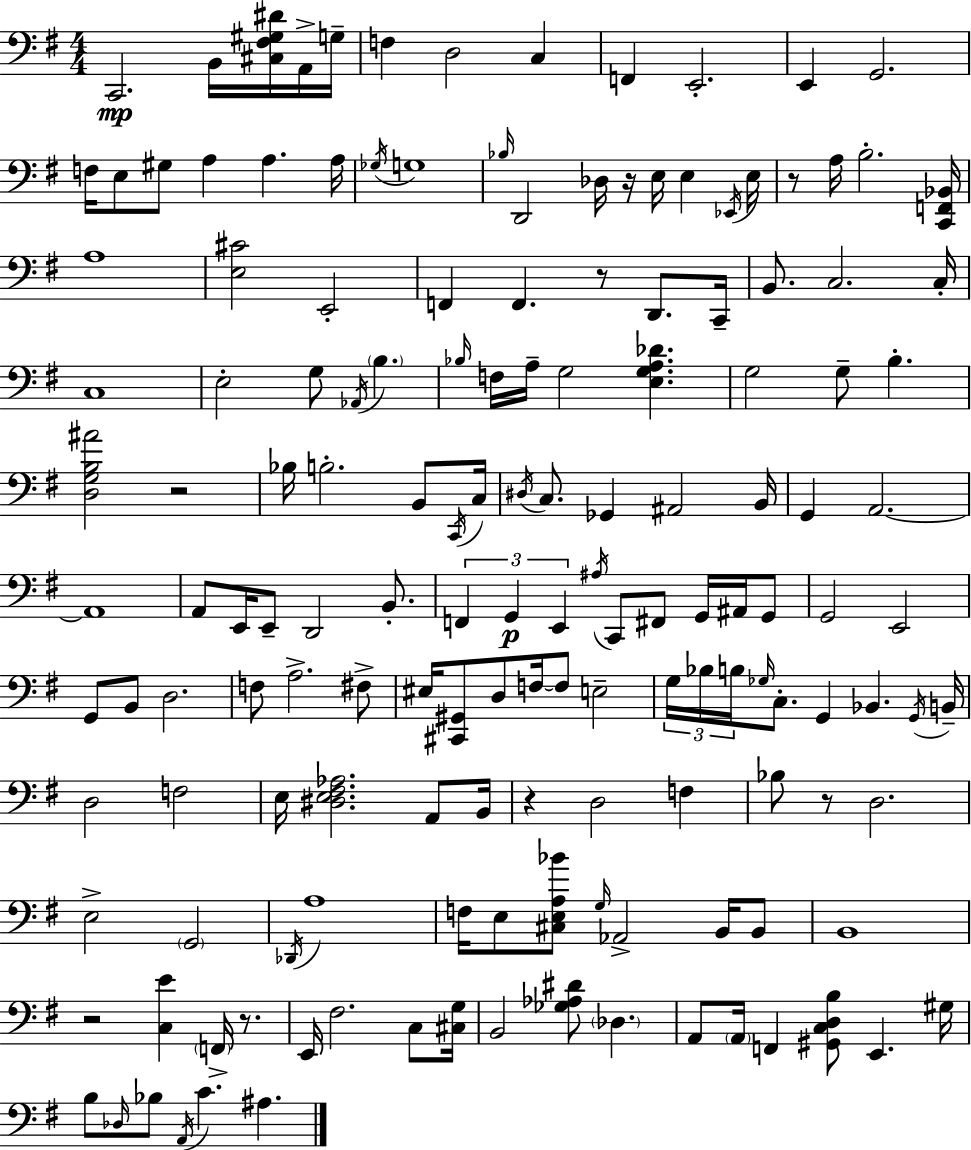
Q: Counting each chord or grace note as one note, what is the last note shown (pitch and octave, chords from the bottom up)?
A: A#3